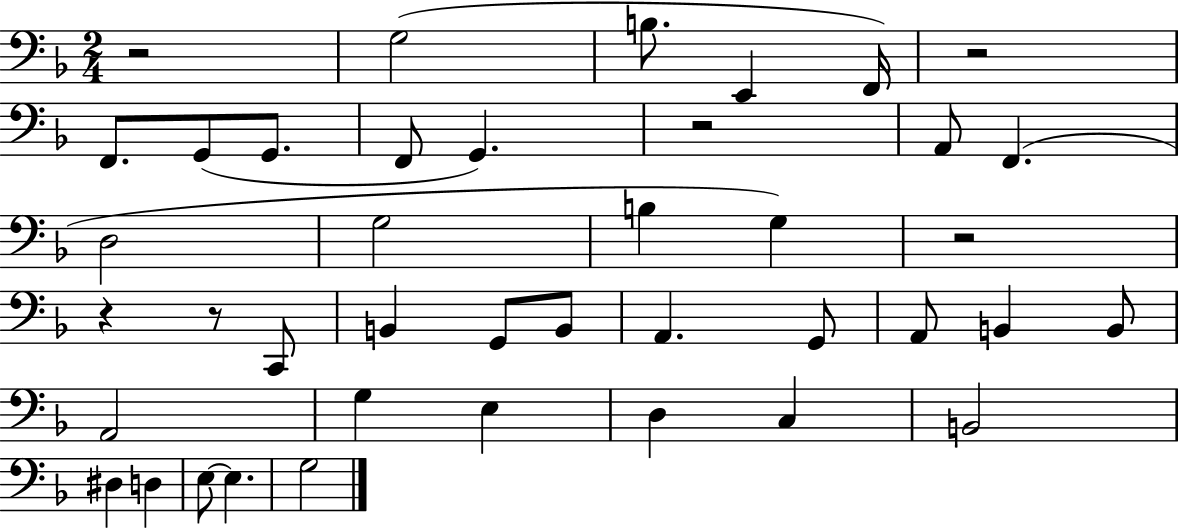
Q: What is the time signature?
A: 2/4